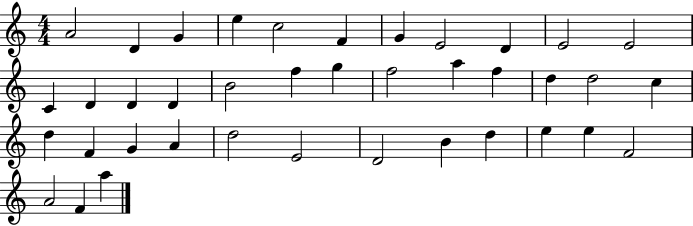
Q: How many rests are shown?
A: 0